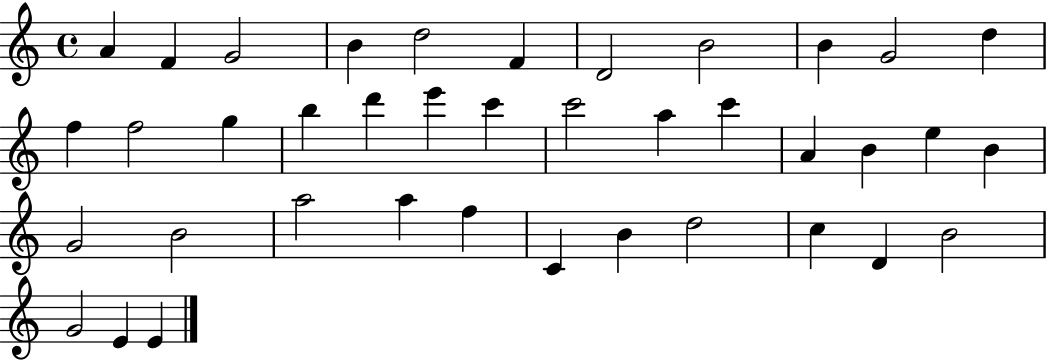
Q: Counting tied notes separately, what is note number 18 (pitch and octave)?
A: C6